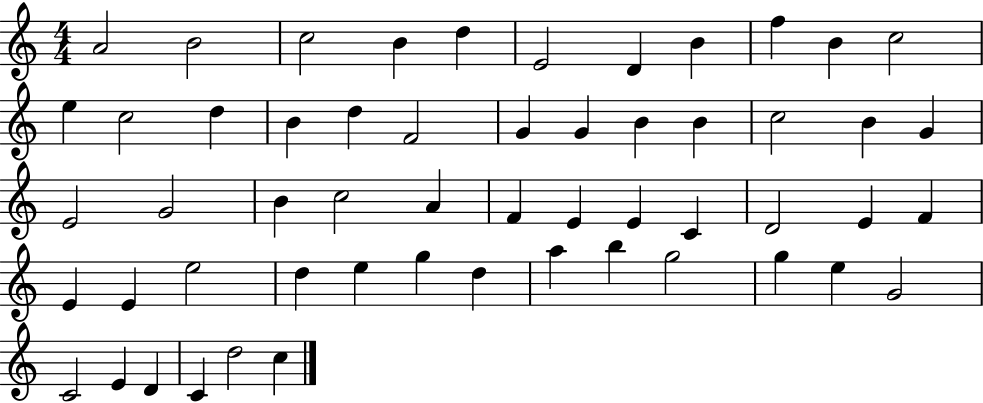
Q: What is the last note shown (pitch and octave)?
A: C5